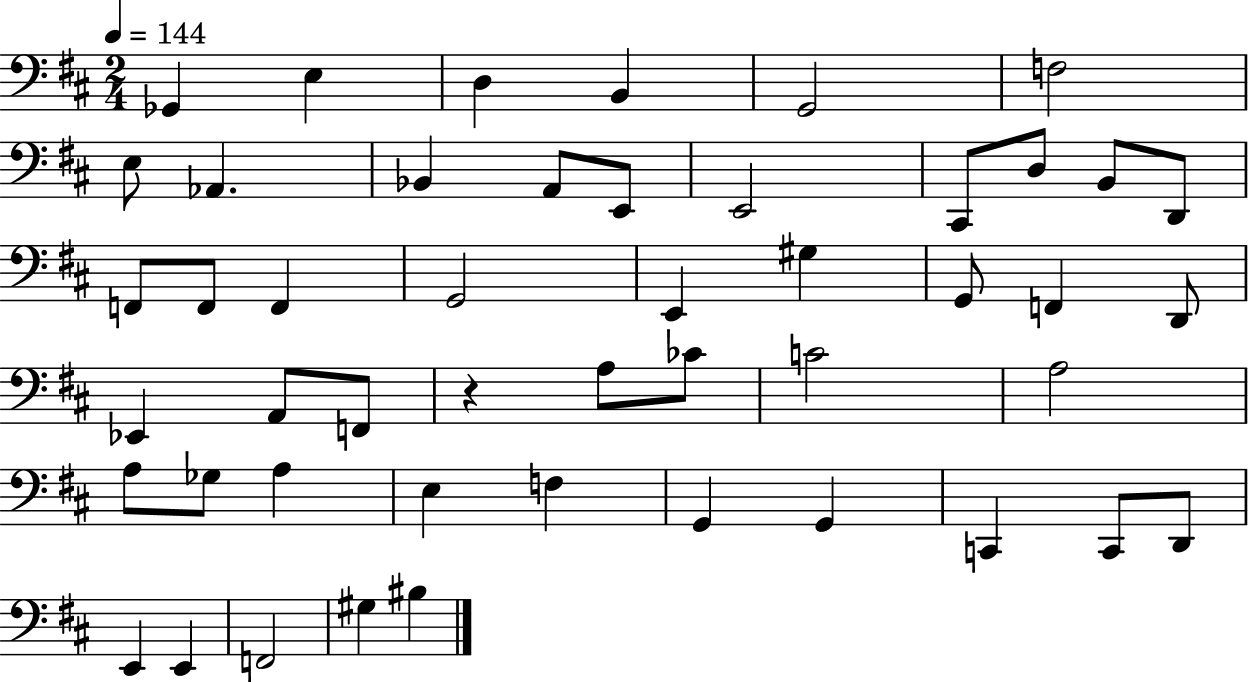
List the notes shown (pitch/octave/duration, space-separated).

Gb2/q E3/q D3/q B2/q G2/h F3/h E3/e Ab2/q. Bb2/q A2/e E2/e E2/h C#2/e D3/e B2/e D2/e F2/e F2/e F2/q G2/h E2/q G#3/q G2/e F2/q D2/e Eb2/q A2/e F2/e R/q A3/e Cb4/e C4/h A3/h A3/e Gb3/e A3/q E3/q F3/q G2/q G2/q C2/q C2/e D2/e E2/q E2/q F2/h G#3/q B#3/q